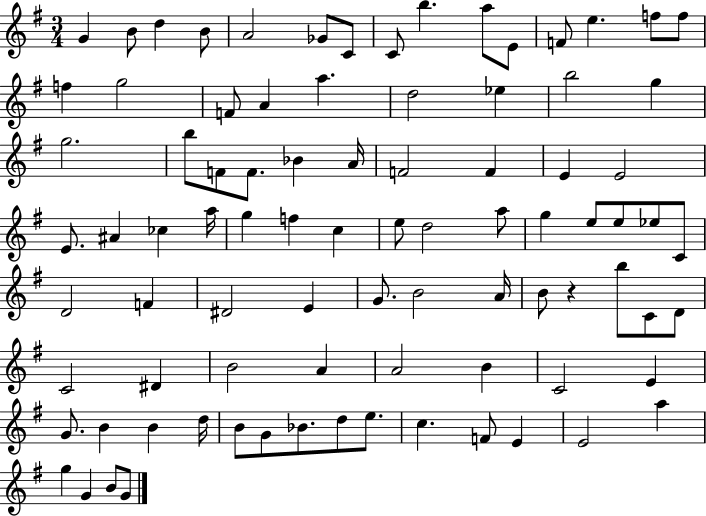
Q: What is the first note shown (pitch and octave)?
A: G4